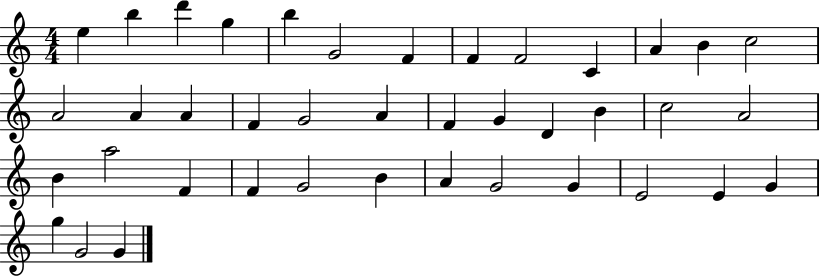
E5/q B5/q D6/q G5/q B5/q G4/h F4/q F4/q F4/h C4/q A4/q B4/q C5/h A4/h A4/q A4/q F4/q G4/h A4/q F4/q G4/q D4/q B4/q C5/h A4/h B4/q A5/h F4/q F4/q G4/h B4/q A4/q G4/h G4/q E4/h E4/q G4/q G5/q G4/h G4/q